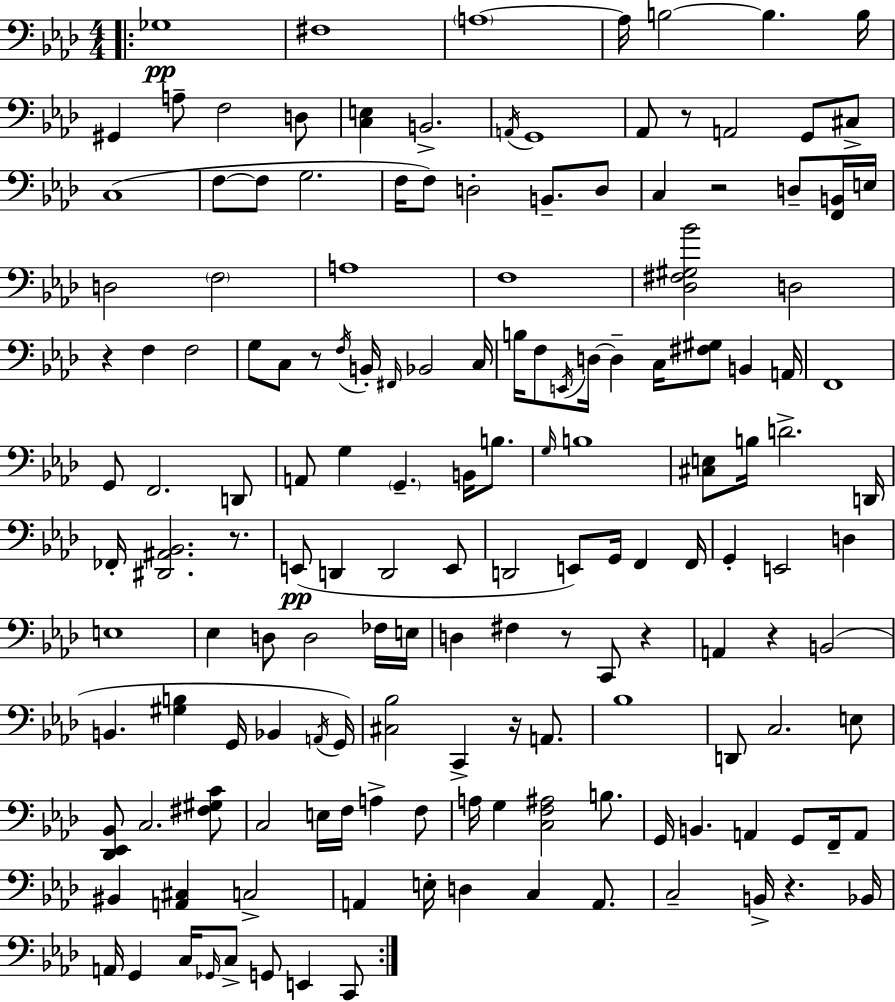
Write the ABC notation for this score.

X:1
T:
M:4/4
L:1/8
K:Fm clef=bass
|: !pp!_G,8 | ^F,8 | =A,8- | =A,/2 =B,4- =B,3 =B,/2 |
^G,,2 !tenuto!=A, F,4 =D, | [C,=E,]2 !accent!=B,,6 | {/=A,,/2} G,,8 | A,, z =A,,4 G,, !accent!^C, |
(C,8 | F,- F, G,6 | F,/2 F,) .=D,4 !tenuto!=B,,3/2 =D, | C,2 z4 !tenuto!=D, [F,,=B,,]/2 =E,/2 |
=D,4 F,4 | =A,8 | F,8 | [D,^F,^G,B]4 =D,4 |
z2 F,2 F,4 | G, C, z {/F,/2} .=B,,/2 {^F,,/2} _B,,4 C,/2 | =B,/2 F, {/=E,,/2} =D,/2- !tenuto!=D,2 C,/2 [^F,^G,] =B,,2 =A,,/2 | F,,8 |
G,, F,,6 =D,, | =A,, G,2 !tenuto!G,,3 =B,,/2 =B,3/2 | {G,/2} =B,8 | [^C,=E,] =B,/2 !accent!=D6 =D,,/2 |
._F,,/2 [^D,,^A,,B,,]6 z3/2 | (!pp!=E,, =D,,2 =D,,4 =E,, | =D,,4 =E,,) G,,/2 F,,2 F,,/2 | .G,,2 =E,,4 =D,2 |
=E,8 | E,2 =D, =D,4 _F,/2 =E,/2 | =D,2 ^F,2 z C,, z2 | =A,,2 z2 (=B,,4 |
=B,,3 [^G,=B,]2 =G,,/2 _B,,2 {/=A,,/2} =G,,/2) | [^C,B,]4 !accent!=C,,2 z/2 =A,,3/2 | B,8 | =D,, C,6 =E, |
[D,,E,,B,,] C,6 [^F,^G,C] | C,4 =E,/2 F,/2 !accent!=A,2 F, | =A,/2 G,2 [C,F,^A,]4 =B,3/2 | G,,/2 =B,,3 =A,,2 G,, !tenuto!F,,/2 =A,, |
^B,,2 [=A,,^C,]2 !accent!=C,4 | =A,,2 .=E,/2 =D,2 C,2 =A,,3/2 | !tenuto!C,4 !accent!=B,,/2 z3 _B,,/2 | =A,,/2 G,,2 C,/2 {_G,,/2} !accent!C, =G,, =E,,2 C,, :|